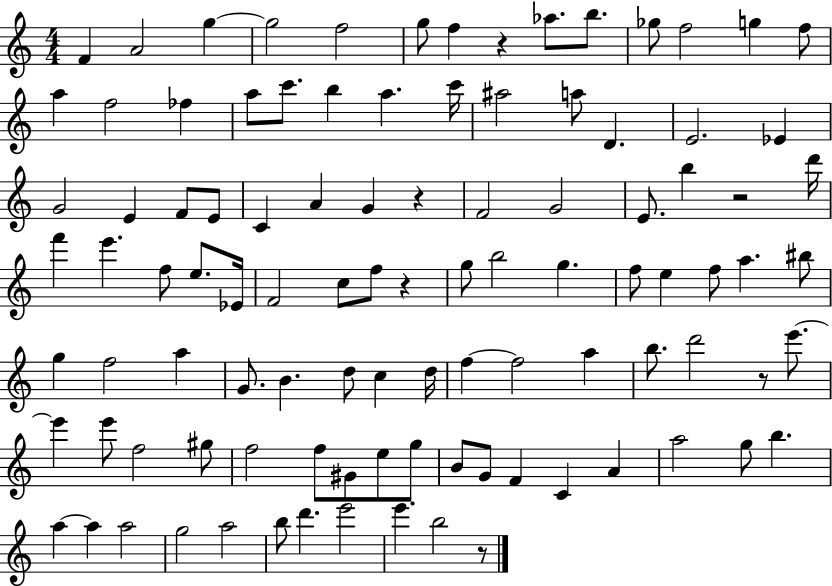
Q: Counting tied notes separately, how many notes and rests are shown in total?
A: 101